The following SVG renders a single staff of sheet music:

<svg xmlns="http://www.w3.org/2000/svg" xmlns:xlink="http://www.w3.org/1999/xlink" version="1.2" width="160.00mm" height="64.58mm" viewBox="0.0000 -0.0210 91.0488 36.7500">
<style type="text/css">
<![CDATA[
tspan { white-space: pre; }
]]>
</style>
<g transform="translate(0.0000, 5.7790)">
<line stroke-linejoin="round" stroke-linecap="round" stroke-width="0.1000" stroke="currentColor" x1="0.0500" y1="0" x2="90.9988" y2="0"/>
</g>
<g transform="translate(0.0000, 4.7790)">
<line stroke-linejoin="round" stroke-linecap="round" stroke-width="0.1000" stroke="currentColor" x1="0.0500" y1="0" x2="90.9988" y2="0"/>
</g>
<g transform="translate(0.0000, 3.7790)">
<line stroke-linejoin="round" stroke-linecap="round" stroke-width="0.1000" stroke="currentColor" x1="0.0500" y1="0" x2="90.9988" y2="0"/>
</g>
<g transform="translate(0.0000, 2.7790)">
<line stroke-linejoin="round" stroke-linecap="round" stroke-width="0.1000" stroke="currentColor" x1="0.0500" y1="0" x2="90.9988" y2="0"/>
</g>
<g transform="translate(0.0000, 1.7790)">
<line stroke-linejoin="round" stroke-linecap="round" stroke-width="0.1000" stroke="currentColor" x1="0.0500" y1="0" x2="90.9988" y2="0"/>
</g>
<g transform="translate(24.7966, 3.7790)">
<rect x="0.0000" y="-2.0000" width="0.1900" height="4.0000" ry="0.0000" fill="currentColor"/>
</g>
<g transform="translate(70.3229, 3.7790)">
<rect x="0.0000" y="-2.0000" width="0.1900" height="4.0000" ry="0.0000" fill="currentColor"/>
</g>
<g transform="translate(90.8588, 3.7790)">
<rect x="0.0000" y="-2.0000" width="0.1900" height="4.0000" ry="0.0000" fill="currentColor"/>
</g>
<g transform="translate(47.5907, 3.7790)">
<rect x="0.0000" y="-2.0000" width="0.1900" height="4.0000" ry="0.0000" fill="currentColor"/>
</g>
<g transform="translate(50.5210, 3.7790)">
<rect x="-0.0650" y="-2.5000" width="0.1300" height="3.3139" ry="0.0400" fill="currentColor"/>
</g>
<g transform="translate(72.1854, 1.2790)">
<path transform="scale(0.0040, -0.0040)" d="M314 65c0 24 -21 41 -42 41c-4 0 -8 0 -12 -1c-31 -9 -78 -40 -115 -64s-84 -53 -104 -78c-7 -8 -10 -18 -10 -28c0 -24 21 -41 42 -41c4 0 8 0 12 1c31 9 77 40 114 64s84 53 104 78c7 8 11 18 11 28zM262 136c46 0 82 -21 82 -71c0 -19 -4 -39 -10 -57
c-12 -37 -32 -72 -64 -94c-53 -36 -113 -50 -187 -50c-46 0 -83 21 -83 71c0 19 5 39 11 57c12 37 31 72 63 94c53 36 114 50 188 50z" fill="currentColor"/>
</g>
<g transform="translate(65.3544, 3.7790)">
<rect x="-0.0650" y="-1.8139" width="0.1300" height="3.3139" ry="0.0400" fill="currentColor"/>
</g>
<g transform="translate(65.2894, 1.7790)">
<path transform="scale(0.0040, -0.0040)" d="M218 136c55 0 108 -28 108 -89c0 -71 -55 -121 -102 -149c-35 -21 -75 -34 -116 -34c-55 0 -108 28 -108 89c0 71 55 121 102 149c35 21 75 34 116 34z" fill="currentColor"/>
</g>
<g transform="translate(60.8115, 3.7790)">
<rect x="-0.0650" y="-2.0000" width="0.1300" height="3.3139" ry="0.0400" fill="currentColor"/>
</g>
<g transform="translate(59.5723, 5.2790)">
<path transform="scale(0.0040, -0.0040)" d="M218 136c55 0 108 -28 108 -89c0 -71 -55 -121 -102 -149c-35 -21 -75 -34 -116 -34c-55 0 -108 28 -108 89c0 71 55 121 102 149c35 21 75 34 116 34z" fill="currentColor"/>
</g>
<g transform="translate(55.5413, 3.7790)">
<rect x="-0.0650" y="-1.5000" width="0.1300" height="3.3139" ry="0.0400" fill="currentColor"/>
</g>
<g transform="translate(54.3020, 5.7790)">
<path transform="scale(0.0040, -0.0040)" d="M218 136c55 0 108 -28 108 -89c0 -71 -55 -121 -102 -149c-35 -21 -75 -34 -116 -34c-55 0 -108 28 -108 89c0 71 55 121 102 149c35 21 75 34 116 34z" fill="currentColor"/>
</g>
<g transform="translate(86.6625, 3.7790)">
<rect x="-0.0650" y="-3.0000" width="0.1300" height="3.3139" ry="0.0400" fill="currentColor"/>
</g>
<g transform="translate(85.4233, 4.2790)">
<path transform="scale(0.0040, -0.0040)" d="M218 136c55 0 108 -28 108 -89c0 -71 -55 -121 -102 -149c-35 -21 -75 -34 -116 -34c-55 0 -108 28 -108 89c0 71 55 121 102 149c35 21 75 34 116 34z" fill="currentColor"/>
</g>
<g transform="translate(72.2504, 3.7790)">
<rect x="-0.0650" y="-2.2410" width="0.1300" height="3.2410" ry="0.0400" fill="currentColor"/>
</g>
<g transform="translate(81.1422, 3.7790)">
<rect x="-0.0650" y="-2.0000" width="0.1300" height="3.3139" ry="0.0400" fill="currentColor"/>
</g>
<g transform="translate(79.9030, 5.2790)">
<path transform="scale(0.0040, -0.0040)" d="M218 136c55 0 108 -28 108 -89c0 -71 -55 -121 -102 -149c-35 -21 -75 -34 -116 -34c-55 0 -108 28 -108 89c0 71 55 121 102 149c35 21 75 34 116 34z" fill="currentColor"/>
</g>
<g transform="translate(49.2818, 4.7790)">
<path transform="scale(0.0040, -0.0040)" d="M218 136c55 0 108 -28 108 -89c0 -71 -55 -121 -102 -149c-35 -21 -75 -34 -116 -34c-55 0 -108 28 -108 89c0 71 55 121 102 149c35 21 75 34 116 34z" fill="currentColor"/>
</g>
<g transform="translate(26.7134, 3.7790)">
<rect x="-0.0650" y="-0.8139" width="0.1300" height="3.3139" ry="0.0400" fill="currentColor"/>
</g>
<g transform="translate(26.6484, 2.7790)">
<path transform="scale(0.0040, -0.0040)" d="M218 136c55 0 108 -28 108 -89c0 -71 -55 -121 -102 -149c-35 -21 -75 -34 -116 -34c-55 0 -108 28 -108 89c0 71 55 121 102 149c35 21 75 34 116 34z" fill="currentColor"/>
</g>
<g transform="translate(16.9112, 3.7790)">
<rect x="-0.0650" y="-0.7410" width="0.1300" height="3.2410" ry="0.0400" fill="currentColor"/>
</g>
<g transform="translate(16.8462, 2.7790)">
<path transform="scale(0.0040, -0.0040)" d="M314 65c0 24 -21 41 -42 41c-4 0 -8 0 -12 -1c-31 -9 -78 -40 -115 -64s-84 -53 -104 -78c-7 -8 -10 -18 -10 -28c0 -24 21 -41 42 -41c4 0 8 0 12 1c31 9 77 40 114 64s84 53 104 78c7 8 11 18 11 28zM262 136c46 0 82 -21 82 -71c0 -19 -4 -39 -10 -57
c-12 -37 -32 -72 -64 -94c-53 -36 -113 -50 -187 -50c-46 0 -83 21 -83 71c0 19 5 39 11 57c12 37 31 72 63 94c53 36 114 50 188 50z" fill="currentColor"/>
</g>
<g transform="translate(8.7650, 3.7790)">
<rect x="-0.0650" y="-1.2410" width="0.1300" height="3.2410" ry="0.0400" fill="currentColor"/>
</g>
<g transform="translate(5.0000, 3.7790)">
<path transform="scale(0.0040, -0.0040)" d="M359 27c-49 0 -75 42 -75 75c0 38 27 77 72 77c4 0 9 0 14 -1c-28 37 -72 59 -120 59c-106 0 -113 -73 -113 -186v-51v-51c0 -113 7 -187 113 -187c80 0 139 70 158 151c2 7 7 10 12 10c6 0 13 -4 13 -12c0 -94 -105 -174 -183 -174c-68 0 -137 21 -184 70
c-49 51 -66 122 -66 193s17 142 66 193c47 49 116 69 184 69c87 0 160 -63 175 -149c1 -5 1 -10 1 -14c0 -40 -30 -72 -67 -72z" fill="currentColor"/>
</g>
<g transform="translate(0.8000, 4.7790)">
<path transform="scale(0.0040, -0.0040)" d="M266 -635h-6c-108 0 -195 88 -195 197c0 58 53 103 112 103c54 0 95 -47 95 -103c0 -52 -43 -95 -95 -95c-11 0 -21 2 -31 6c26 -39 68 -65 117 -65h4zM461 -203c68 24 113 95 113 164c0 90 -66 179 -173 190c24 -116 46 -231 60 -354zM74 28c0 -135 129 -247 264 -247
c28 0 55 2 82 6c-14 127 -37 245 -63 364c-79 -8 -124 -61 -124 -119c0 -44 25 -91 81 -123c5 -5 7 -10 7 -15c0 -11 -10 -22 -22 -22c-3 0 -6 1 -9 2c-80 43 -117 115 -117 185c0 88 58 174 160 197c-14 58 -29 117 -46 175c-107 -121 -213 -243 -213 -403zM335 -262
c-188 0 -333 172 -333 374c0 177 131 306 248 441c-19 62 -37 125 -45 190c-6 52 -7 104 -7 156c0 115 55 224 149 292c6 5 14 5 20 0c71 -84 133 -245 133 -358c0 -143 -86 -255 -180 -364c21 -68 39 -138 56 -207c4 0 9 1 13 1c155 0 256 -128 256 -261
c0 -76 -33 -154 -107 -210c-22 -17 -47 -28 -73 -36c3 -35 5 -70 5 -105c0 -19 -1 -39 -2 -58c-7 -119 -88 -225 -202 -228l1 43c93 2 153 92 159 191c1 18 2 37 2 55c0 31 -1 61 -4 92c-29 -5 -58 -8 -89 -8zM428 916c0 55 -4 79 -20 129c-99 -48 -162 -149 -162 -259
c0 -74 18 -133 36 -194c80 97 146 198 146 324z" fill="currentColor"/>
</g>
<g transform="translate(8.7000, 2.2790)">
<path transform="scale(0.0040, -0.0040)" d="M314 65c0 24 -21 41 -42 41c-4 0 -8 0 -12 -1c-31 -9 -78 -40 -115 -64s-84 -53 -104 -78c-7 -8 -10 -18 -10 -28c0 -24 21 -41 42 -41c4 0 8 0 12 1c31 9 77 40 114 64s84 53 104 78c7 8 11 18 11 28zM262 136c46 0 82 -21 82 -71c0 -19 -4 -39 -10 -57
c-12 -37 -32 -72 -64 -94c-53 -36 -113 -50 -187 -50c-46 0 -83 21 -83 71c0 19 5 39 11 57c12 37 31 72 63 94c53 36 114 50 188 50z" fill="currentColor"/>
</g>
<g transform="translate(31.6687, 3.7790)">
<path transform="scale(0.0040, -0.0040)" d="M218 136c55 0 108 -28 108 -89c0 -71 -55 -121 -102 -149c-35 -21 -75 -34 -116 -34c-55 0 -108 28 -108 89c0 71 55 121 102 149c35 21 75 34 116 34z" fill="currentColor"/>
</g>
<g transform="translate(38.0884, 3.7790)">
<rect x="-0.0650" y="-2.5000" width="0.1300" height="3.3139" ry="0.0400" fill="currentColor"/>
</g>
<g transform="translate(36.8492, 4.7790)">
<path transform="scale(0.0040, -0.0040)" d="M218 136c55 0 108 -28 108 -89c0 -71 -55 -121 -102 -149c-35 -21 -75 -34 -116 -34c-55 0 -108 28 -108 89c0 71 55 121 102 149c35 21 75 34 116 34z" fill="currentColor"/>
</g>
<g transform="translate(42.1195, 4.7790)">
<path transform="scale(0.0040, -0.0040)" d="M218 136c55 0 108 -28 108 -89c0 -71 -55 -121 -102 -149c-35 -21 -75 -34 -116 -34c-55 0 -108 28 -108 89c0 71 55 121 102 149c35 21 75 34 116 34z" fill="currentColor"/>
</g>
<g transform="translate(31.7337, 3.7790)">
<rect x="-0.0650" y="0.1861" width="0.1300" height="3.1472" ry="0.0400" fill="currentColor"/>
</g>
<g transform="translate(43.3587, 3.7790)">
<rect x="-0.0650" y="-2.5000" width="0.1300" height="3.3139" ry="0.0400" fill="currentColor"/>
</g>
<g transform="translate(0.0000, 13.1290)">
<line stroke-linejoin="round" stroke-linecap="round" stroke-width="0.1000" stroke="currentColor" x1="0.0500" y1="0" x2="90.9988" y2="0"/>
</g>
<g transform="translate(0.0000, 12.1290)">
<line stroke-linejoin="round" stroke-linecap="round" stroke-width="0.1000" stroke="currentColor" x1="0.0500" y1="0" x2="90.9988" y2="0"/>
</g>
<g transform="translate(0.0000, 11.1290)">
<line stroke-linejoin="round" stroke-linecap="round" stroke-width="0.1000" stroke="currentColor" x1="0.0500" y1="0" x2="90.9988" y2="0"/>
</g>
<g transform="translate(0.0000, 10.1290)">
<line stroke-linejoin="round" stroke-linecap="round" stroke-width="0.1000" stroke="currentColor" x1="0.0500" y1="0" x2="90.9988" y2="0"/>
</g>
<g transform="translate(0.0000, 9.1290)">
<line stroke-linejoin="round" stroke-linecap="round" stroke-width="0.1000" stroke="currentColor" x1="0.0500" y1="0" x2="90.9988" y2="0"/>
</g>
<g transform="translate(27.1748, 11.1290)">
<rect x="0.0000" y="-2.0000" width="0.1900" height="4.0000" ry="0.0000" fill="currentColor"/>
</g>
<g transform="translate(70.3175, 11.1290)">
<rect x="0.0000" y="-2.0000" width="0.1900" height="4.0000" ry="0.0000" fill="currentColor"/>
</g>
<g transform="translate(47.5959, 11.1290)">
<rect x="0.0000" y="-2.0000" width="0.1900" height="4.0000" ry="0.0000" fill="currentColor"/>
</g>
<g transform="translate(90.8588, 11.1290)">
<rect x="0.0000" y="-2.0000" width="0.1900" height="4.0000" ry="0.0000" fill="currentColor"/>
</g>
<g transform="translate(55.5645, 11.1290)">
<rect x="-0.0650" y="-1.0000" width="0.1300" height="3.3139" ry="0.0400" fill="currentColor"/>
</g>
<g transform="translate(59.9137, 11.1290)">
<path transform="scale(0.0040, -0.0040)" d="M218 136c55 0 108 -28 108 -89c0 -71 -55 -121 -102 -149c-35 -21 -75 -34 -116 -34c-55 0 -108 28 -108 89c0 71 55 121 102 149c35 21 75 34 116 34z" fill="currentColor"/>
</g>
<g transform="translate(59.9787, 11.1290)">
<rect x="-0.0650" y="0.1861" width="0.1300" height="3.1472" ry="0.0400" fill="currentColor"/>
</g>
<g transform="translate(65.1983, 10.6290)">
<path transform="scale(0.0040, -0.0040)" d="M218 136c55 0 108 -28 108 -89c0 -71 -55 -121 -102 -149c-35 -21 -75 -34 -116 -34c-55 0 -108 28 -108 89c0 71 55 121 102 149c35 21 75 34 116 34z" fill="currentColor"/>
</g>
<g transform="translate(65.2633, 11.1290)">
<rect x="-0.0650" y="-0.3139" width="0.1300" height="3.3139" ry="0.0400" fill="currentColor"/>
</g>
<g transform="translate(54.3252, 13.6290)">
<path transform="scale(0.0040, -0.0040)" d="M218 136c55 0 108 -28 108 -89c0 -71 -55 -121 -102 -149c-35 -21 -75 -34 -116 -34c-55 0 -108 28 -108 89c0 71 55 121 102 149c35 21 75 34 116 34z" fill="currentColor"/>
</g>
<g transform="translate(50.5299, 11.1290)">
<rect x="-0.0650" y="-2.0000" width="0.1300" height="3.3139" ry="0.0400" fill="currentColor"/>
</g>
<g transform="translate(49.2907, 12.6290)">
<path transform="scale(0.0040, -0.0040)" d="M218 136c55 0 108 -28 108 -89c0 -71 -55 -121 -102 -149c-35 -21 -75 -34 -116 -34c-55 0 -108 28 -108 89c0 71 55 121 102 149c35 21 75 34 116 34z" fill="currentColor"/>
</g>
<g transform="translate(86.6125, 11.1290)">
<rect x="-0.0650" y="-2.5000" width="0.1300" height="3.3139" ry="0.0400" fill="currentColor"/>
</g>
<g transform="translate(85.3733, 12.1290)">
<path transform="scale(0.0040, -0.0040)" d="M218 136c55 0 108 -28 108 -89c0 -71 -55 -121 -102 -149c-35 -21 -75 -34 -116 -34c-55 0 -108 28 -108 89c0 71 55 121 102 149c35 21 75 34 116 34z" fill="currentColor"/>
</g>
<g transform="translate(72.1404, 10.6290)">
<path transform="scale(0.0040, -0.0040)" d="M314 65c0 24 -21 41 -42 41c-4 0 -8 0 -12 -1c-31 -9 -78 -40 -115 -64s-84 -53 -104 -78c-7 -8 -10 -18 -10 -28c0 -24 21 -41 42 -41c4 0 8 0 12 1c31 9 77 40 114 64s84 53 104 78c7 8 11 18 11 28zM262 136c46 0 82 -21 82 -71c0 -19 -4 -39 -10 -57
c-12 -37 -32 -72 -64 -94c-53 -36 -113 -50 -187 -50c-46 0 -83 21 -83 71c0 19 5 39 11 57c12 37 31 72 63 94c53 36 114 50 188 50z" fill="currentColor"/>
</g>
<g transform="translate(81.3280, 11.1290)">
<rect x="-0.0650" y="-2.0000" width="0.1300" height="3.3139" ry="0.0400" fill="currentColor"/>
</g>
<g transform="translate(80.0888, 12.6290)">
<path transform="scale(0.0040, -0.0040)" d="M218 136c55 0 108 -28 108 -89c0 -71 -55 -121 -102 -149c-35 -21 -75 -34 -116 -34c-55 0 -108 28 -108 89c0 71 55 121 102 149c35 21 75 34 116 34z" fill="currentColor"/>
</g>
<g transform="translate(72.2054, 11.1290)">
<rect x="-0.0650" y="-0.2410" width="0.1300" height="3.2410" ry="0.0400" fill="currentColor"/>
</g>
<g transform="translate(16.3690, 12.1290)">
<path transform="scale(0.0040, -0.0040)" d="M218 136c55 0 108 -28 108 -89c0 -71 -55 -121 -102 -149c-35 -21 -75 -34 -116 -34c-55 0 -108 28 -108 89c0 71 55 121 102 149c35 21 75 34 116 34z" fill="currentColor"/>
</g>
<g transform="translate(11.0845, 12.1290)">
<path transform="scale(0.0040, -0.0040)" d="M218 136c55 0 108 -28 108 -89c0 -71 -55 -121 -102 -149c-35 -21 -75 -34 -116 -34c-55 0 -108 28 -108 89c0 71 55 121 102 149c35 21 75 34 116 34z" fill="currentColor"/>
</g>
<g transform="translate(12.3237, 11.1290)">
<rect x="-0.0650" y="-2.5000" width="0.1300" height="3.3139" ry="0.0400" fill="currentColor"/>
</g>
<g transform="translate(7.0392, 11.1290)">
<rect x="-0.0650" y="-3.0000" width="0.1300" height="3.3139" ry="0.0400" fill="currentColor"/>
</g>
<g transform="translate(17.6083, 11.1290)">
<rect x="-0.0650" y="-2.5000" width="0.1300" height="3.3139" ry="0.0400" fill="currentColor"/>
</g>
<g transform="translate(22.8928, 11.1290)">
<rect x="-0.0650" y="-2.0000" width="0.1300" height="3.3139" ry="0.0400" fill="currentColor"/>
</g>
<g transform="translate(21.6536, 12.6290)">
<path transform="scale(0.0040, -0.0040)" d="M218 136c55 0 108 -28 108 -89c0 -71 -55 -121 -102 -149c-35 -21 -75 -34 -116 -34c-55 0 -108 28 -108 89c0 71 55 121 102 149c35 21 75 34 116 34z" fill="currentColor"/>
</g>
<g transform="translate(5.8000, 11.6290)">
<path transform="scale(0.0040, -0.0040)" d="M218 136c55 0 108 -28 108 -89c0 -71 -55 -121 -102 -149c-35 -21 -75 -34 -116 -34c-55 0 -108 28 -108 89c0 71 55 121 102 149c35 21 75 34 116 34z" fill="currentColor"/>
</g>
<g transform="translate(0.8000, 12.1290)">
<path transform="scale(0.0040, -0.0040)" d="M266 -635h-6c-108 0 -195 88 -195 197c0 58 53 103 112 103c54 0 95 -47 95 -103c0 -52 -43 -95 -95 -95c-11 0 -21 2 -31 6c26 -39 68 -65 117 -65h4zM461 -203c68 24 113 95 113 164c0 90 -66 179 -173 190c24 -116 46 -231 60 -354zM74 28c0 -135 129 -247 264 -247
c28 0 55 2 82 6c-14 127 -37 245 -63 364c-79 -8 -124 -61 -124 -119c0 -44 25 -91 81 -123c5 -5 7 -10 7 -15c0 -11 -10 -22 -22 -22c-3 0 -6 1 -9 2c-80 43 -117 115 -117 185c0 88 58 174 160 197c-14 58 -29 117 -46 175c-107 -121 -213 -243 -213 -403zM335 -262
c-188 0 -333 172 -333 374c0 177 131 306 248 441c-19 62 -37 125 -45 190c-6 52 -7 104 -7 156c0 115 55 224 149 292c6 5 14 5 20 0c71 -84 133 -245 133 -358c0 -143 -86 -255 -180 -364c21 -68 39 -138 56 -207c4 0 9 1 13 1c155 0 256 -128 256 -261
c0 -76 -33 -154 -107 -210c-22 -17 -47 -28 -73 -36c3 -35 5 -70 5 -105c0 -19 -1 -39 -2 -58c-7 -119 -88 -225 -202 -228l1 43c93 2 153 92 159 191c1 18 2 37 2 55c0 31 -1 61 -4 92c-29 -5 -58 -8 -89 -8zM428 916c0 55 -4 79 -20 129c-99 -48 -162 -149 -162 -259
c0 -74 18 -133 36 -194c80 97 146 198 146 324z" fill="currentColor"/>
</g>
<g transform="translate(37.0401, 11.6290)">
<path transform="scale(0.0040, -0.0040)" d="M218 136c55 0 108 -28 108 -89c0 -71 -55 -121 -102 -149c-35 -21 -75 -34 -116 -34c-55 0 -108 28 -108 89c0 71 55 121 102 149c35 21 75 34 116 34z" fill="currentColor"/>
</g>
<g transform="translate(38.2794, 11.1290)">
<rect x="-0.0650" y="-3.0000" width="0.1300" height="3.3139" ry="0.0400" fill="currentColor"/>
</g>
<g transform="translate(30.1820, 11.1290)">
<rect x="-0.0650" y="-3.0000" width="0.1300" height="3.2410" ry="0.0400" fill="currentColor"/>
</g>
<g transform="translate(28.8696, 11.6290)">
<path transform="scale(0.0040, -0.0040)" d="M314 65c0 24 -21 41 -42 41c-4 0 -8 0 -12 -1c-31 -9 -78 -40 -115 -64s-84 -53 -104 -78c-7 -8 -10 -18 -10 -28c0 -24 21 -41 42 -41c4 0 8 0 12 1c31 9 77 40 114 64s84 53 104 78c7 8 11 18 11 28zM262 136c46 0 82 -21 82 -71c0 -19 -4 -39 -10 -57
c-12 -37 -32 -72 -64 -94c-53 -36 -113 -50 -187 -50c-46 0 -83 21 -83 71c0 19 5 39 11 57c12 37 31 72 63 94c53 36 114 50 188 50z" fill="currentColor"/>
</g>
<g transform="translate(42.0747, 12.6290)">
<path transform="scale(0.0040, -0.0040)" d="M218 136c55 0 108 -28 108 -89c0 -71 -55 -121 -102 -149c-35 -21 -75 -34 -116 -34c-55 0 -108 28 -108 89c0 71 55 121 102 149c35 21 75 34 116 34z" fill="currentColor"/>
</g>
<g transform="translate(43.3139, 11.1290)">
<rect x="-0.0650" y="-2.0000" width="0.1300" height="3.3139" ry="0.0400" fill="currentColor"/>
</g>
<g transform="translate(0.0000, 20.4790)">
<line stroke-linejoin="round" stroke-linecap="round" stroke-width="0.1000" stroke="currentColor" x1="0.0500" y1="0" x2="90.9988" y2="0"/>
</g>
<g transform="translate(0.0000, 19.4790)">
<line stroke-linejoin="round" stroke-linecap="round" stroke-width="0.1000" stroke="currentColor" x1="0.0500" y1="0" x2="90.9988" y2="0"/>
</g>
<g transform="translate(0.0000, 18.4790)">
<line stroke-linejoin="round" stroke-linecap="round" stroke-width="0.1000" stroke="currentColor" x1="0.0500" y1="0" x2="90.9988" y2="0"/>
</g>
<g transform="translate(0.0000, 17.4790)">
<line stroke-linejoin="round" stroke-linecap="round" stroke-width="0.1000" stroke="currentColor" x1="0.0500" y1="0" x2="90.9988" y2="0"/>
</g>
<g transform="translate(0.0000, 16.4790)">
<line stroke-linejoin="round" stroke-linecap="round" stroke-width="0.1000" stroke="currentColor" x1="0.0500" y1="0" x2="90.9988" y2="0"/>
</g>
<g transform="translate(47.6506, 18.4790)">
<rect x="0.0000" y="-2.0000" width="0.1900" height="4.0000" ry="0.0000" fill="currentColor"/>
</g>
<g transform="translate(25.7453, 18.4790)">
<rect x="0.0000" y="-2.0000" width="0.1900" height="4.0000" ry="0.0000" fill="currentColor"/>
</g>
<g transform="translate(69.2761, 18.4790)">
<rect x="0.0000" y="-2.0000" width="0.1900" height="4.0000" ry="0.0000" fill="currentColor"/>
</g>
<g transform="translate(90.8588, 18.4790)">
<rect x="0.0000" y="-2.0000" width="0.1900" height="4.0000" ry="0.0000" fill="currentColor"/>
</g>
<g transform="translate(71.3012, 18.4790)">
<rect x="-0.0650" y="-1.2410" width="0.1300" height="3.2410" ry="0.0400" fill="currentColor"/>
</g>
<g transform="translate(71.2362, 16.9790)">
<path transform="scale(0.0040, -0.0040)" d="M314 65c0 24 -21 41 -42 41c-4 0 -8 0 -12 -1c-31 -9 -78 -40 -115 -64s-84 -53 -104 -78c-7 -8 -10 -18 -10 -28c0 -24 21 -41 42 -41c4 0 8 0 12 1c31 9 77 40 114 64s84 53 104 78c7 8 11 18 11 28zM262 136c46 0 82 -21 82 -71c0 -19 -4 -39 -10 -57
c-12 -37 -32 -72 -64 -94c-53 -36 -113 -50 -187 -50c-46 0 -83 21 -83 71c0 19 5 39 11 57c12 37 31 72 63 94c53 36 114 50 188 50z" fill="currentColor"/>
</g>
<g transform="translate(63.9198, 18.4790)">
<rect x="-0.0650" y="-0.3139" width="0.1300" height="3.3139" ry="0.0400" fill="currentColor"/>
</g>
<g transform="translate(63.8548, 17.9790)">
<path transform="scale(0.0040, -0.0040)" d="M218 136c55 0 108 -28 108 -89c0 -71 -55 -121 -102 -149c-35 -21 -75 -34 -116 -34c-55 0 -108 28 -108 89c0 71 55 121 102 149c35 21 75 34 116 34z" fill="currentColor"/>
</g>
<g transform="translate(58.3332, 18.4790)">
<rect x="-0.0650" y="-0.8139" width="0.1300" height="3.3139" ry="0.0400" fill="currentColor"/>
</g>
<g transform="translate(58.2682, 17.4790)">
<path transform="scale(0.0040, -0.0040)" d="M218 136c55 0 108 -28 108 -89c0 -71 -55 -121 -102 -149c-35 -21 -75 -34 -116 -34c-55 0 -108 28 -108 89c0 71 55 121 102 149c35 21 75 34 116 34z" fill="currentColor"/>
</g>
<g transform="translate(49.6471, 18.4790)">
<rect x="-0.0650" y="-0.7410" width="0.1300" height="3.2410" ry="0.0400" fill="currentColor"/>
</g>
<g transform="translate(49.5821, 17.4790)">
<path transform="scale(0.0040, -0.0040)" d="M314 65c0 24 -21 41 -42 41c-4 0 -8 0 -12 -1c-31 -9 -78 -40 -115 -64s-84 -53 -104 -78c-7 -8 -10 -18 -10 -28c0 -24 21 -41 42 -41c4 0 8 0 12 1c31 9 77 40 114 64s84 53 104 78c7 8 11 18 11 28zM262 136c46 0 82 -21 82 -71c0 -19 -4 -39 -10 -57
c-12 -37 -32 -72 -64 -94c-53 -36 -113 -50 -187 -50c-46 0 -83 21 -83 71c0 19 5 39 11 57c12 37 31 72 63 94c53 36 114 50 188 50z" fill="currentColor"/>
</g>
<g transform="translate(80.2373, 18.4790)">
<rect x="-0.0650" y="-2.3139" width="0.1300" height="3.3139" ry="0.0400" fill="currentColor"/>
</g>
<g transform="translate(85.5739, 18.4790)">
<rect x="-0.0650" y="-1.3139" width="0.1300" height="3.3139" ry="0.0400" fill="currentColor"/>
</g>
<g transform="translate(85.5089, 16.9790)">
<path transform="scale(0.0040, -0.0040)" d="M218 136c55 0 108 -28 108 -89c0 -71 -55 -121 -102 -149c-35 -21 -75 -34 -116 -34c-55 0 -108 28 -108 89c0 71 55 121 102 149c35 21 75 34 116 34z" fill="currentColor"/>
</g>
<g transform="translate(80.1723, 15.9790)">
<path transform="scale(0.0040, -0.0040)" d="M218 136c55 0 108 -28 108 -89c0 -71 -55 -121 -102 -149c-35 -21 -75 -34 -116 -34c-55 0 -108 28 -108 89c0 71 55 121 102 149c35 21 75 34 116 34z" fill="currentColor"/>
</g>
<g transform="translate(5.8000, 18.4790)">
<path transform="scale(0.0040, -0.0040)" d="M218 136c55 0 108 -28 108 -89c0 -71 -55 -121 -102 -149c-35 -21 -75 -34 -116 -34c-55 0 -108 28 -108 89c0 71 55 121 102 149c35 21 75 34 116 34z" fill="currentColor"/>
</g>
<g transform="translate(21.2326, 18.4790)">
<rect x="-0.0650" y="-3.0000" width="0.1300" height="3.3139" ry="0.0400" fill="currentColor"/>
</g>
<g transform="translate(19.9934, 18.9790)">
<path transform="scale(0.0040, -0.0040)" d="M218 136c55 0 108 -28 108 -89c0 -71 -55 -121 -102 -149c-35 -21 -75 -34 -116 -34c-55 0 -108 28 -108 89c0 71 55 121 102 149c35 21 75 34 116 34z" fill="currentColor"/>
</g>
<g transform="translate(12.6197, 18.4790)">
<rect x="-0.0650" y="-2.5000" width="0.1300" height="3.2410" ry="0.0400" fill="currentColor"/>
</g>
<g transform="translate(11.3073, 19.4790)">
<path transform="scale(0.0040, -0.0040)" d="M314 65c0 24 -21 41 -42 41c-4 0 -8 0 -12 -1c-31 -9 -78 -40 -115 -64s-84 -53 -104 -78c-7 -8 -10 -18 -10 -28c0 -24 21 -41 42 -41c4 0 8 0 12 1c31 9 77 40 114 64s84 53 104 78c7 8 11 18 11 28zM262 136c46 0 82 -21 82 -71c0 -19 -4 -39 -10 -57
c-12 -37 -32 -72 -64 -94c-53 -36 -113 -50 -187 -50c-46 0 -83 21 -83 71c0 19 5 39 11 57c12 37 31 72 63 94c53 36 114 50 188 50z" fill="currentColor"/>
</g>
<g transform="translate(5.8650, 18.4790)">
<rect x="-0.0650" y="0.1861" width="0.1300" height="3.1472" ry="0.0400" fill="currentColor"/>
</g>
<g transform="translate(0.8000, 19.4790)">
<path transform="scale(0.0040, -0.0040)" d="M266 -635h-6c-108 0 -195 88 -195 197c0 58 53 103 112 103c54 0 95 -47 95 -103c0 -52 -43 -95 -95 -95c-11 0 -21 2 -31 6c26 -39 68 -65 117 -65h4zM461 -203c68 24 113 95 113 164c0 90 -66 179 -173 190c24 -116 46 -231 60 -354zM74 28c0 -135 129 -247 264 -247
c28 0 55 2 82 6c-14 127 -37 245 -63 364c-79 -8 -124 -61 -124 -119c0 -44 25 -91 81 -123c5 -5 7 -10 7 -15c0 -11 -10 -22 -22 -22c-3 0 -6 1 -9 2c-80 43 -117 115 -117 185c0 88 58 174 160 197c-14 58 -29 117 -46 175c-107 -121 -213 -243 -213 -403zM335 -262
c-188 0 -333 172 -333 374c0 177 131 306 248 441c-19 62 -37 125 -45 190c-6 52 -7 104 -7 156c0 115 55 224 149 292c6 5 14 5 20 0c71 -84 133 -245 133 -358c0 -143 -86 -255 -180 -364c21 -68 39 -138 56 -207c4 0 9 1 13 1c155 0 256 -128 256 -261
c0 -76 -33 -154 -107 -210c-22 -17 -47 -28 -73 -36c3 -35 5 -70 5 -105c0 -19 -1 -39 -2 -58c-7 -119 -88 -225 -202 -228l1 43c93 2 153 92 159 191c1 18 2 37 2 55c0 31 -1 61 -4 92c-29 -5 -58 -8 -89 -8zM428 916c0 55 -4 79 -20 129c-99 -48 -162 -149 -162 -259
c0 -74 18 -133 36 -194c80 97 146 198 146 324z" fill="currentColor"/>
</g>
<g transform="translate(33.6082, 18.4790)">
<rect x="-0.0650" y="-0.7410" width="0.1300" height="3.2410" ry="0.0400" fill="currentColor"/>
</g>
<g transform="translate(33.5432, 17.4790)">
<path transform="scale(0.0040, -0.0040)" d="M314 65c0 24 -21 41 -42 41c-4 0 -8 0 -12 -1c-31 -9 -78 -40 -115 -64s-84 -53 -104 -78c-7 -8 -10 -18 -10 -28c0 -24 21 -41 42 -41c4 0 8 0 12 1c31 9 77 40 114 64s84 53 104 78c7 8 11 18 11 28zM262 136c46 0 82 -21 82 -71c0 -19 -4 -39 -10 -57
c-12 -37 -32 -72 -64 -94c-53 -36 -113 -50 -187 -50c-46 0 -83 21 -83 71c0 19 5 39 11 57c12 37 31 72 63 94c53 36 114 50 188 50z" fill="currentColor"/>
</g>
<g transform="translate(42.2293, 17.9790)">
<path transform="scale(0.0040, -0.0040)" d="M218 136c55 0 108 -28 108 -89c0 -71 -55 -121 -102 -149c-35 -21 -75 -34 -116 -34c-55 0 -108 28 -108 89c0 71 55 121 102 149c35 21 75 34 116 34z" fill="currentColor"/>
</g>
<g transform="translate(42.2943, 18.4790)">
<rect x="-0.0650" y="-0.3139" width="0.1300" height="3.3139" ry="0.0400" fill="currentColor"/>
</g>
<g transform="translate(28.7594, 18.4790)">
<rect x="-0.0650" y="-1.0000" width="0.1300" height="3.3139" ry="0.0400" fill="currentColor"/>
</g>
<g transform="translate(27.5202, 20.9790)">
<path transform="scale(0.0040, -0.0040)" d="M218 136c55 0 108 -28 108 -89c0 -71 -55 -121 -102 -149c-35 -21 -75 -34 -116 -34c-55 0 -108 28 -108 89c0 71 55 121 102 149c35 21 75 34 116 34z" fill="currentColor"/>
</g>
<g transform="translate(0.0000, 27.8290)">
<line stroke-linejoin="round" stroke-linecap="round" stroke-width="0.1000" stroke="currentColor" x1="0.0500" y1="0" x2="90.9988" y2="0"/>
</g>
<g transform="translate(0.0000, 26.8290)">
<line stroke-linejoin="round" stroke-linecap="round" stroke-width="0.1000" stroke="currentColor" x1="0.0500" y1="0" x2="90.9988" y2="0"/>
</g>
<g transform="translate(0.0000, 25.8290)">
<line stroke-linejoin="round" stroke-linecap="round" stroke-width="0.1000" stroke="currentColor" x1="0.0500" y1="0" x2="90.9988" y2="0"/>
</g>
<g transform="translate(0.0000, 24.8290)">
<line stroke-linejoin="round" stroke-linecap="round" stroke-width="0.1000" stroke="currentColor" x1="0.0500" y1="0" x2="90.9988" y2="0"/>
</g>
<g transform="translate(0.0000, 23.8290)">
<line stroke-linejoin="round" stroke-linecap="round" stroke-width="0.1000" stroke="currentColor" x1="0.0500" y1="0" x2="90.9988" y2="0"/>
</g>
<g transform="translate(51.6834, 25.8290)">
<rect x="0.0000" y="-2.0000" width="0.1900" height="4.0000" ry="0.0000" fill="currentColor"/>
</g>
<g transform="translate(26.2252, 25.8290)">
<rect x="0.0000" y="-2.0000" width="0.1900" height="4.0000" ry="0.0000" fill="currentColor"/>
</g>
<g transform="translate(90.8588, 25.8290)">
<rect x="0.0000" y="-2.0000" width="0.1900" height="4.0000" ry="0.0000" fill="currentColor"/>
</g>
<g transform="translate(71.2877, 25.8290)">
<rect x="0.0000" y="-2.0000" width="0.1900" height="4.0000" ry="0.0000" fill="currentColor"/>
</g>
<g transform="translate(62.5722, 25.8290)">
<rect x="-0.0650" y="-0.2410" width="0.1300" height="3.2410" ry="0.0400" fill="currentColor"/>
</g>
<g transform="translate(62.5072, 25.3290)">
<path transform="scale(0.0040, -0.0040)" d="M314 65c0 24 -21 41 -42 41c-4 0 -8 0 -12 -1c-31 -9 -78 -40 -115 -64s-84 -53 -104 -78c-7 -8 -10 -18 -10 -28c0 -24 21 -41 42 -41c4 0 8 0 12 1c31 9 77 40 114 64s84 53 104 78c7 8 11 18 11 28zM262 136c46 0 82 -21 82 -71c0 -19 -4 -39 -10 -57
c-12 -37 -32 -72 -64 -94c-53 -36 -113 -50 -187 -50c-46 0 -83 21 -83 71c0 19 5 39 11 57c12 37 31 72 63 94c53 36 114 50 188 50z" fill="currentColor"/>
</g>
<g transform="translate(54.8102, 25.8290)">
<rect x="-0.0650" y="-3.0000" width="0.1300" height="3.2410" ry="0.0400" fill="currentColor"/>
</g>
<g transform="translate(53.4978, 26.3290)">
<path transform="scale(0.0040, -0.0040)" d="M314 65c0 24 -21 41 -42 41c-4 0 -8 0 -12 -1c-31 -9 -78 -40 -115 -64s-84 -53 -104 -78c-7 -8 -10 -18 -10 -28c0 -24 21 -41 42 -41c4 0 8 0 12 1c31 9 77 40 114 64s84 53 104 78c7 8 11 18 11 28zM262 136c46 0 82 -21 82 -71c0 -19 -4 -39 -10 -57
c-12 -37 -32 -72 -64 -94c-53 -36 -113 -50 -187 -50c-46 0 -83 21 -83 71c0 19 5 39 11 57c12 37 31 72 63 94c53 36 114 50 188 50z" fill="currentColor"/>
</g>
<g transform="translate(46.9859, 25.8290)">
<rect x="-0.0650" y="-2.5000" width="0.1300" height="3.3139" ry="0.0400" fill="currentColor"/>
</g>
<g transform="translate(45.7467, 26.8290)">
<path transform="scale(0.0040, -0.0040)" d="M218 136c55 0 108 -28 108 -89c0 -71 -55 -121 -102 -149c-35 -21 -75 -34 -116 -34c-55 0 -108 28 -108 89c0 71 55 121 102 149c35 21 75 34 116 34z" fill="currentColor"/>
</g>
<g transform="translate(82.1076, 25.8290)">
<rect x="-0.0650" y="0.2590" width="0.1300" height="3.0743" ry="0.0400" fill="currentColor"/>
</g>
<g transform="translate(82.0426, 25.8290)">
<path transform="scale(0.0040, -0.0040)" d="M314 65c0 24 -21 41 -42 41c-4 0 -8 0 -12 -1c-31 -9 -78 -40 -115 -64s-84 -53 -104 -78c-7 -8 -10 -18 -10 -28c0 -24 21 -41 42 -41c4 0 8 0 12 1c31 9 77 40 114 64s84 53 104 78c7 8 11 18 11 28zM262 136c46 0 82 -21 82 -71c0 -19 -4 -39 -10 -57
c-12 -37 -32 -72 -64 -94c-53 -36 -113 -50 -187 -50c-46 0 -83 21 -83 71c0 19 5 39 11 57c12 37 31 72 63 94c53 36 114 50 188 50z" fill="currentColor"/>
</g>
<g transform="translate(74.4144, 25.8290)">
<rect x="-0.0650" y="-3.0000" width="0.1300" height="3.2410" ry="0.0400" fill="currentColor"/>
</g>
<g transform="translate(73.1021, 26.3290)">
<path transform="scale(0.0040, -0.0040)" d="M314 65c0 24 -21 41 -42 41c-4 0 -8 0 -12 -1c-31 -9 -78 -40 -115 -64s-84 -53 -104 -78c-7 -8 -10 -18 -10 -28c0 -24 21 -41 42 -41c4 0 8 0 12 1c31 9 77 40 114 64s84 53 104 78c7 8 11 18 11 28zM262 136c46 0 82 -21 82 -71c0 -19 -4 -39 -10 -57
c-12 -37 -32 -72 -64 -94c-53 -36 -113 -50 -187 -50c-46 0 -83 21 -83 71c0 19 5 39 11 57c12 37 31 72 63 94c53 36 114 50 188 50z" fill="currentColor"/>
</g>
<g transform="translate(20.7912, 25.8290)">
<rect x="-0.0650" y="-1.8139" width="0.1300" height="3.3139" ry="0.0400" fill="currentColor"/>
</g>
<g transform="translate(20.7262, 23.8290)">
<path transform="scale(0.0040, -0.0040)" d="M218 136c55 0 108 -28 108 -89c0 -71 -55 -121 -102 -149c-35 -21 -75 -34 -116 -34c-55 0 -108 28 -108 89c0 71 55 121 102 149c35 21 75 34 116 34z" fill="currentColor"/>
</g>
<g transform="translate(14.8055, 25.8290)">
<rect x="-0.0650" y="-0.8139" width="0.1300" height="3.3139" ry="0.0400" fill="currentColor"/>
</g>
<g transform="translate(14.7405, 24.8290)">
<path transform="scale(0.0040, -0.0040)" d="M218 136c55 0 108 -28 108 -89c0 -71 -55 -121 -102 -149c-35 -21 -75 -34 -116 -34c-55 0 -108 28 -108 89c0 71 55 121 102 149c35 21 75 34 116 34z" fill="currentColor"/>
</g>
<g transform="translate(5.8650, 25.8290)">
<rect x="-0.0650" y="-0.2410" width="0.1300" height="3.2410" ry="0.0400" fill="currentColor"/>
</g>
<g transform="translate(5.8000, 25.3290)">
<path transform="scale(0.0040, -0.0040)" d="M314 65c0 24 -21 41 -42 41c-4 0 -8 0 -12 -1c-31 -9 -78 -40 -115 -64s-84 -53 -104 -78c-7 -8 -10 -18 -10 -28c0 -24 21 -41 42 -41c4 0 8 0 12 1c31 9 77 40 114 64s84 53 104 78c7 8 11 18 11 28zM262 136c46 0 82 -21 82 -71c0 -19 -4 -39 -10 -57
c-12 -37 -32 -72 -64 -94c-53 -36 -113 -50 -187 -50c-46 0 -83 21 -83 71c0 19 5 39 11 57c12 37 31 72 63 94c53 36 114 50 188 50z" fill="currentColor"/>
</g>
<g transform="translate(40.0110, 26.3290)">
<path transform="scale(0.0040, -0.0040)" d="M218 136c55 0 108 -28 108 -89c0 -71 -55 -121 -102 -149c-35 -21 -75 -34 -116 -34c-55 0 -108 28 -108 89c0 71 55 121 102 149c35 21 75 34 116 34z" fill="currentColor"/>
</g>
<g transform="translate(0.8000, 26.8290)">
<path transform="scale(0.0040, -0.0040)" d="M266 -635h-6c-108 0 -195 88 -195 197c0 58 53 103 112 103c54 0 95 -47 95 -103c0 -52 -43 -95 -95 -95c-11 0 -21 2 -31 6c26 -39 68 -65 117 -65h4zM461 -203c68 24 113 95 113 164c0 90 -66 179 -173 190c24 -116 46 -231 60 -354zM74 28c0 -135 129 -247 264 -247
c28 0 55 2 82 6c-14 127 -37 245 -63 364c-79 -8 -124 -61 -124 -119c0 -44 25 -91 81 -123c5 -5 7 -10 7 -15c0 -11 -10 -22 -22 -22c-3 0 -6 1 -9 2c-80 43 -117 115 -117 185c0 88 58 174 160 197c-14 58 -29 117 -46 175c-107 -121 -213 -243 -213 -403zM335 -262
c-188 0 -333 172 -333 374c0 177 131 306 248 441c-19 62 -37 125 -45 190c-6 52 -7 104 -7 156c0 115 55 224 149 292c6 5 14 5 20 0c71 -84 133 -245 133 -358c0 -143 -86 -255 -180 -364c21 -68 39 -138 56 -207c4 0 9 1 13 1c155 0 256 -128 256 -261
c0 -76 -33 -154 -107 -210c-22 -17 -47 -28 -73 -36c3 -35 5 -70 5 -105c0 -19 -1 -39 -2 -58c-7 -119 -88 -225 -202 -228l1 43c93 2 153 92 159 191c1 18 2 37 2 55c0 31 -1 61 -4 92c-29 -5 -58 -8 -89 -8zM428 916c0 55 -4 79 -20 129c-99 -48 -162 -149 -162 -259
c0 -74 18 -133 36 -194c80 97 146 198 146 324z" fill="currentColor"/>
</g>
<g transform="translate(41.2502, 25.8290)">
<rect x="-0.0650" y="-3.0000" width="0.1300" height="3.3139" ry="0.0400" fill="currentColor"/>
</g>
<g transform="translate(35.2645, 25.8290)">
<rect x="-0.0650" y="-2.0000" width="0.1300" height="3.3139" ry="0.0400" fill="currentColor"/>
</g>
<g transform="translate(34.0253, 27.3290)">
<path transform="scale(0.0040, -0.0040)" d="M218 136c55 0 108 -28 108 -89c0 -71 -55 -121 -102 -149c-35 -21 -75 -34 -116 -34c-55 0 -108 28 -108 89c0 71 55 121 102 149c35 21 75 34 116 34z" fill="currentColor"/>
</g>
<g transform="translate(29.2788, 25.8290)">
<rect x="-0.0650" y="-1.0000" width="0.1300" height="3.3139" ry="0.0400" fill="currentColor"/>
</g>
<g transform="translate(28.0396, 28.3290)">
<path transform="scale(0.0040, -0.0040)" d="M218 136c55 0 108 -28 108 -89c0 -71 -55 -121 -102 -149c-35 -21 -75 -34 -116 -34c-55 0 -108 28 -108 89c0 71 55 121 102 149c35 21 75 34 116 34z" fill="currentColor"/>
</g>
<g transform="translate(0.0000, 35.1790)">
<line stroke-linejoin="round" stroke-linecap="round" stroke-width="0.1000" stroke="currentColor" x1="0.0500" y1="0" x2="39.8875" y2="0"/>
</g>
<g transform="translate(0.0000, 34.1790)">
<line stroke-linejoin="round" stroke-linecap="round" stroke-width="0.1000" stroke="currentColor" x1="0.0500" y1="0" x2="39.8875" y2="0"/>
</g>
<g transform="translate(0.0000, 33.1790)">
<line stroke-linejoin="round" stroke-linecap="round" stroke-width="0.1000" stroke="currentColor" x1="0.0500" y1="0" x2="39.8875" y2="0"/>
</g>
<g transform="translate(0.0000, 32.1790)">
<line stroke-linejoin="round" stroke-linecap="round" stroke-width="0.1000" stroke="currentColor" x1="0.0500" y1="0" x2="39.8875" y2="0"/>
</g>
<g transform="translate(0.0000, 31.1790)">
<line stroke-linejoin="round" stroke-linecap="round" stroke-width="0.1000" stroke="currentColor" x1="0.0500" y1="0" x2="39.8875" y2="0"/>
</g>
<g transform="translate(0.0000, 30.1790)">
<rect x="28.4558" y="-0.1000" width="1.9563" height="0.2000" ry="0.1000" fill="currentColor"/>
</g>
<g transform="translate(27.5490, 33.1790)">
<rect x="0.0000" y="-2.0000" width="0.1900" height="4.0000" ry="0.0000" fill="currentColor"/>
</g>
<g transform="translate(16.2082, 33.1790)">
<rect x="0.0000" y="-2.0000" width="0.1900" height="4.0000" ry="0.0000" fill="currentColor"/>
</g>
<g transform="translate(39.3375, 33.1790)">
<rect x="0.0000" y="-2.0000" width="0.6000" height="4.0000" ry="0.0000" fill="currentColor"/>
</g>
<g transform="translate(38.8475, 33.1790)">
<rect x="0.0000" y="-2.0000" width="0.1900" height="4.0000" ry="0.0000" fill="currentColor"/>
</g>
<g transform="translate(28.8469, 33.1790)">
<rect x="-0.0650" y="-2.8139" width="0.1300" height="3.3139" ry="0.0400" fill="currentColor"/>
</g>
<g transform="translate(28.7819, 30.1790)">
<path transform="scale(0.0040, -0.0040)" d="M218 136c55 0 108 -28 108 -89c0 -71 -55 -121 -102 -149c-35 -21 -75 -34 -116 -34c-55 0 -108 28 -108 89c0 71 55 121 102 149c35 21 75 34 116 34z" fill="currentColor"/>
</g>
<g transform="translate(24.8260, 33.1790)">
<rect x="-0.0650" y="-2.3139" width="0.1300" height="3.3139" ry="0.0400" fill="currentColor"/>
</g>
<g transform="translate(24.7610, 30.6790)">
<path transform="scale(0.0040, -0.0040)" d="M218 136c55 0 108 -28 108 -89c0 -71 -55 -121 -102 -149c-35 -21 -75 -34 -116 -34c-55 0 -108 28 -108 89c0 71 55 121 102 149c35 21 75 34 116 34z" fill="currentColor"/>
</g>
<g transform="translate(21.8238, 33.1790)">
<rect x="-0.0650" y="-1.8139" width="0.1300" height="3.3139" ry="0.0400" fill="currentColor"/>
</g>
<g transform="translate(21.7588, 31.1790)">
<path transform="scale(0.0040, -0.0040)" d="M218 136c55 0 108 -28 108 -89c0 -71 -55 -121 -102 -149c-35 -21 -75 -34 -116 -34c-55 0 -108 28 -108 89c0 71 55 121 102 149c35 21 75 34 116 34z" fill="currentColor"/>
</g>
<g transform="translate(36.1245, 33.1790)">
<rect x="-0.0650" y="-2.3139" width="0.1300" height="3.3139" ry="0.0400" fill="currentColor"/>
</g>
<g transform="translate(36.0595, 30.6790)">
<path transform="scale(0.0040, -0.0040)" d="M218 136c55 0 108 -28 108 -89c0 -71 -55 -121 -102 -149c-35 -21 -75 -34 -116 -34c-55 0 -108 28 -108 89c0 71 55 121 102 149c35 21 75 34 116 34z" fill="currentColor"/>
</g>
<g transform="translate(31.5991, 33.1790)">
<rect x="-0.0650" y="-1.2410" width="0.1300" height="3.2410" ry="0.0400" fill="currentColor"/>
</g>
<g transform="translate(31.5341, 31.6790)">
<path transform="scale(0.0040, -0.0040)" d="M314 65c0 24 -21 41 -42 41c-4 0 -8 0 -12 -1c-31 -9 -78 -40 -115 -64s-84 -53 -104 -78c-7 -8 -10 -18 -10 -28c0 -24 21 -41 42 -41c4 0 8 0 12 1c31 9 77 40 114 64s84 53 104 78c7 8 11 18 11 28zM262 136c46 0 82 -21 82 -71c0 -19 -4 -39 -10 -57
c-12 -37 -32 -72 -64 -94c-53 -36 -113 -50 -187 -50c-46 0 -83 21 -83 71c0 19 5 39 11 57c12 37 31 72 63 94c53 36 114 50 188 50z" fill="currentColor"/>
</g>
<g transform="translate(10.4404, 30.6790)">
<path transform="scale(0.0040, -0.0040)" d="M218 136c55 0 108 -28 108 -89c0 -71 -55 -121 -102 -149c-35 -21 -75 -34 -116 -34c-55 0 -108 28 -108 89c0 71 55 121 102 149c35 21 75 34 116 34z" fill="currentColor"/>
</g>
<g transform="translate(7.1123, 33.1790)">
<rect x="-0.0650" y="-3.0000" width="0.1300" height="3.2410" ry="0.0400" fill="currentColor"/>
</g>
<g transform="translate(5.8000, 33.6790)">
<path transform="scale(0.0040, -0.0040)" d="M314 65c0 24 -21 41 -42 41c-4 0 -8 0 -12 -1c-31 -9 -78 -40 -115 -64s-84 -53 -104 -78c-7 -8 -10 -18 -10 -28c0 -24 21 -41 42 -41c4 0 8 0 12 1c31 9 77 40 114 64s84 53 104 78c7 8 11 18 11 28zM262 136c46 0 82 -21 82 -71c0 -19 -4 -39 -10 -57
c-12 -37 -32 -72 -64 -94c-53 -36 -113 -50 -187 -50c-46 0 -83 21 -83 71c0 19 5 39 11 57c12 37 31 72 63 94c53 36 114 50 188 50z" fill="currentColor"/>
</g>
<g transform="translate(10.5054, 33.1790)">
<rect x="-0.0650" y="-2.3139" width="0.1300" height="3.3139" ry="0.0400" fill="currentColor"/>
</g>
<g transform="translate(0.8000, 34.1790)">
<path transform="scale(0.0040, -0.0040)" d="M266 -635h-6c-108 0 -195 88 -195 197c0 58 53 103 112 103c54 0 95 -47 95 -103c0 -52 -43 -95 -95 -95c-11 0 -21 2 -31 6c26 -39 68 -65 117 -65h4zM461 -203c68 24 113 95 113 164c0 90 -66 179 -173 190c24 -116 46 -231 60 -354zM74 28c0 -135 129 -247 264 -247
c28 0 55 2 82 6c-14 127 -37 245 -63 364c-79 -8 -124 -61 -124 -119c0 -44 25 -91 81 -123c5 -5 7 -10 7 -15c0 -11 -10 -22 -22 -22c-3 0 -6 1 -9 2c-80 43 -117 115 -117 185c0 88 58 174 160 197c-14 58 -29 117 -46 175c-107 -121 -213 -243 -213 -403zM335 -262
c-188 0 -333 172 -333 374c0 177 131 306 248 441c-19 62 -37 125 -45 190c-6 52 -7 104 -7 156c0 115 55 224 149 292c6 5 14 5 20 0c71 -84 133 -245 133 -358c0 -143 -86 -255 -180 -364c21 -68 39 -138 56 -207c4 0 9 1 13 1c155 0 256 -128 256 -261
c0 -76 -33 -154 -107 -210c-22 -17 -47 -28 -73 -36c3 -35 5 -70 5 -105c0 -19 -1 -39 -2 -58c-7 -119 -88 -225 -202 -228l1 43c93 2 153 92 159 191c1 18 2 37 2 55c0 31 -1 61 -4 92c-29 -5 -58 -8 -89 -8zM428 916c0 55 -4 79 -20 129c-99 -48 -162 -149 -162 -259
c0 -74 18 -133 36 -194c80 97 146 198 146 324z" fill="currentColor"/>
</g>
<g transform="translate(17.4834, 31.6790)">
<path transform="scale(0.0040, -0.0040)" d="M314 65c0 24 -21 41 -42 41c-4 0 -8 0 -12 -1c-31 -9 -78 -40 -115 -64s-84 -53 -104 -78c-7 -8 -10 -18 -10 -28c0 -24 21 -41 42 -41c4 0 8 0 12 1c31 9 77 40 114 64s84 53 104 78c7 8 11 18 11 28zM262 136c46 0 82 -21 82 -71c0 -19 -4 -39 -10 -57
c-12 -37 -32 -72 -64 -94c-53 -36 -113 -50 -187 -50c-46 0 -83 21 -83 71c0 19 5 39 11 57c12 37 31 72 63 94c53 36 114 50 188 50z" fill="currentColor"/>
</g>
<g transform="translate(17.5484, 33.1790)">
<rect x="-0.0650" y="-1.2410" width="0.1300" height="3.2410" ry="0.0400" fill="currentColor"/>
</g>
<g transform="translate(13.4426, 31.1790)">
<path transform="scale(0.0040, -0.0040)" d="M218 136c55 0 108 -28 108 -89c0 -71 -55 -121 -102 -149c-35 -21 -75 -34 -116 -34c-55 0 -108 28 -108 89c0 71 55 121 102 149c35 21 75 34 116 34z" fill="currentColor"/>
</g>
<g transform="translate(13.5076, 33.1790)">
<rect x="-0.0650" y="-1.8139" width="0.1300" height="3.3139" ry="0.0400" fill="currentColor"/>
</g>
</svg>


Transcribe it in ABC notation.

X:1
T:
M:C
L:1/8
K:C
e4 d4 | d2 B2 G2 G2 | G2 E2 F2 f2 | g4 F2 A2 |
A2 G2 G2 F2 | A4 A2 F2 | F2 D2 B2 c2 | c4 F2 G2 |
B2 G4 A2 | D2 d4 c2 | d4 d2 c2 | e4 g2 e2 |
c4 d2 f2 | D2 F2 A2 G2 | A4 c4 | A4 B4 |
A4 g2 f2 | e4 f2 g2 | a2 e4 g2 |]